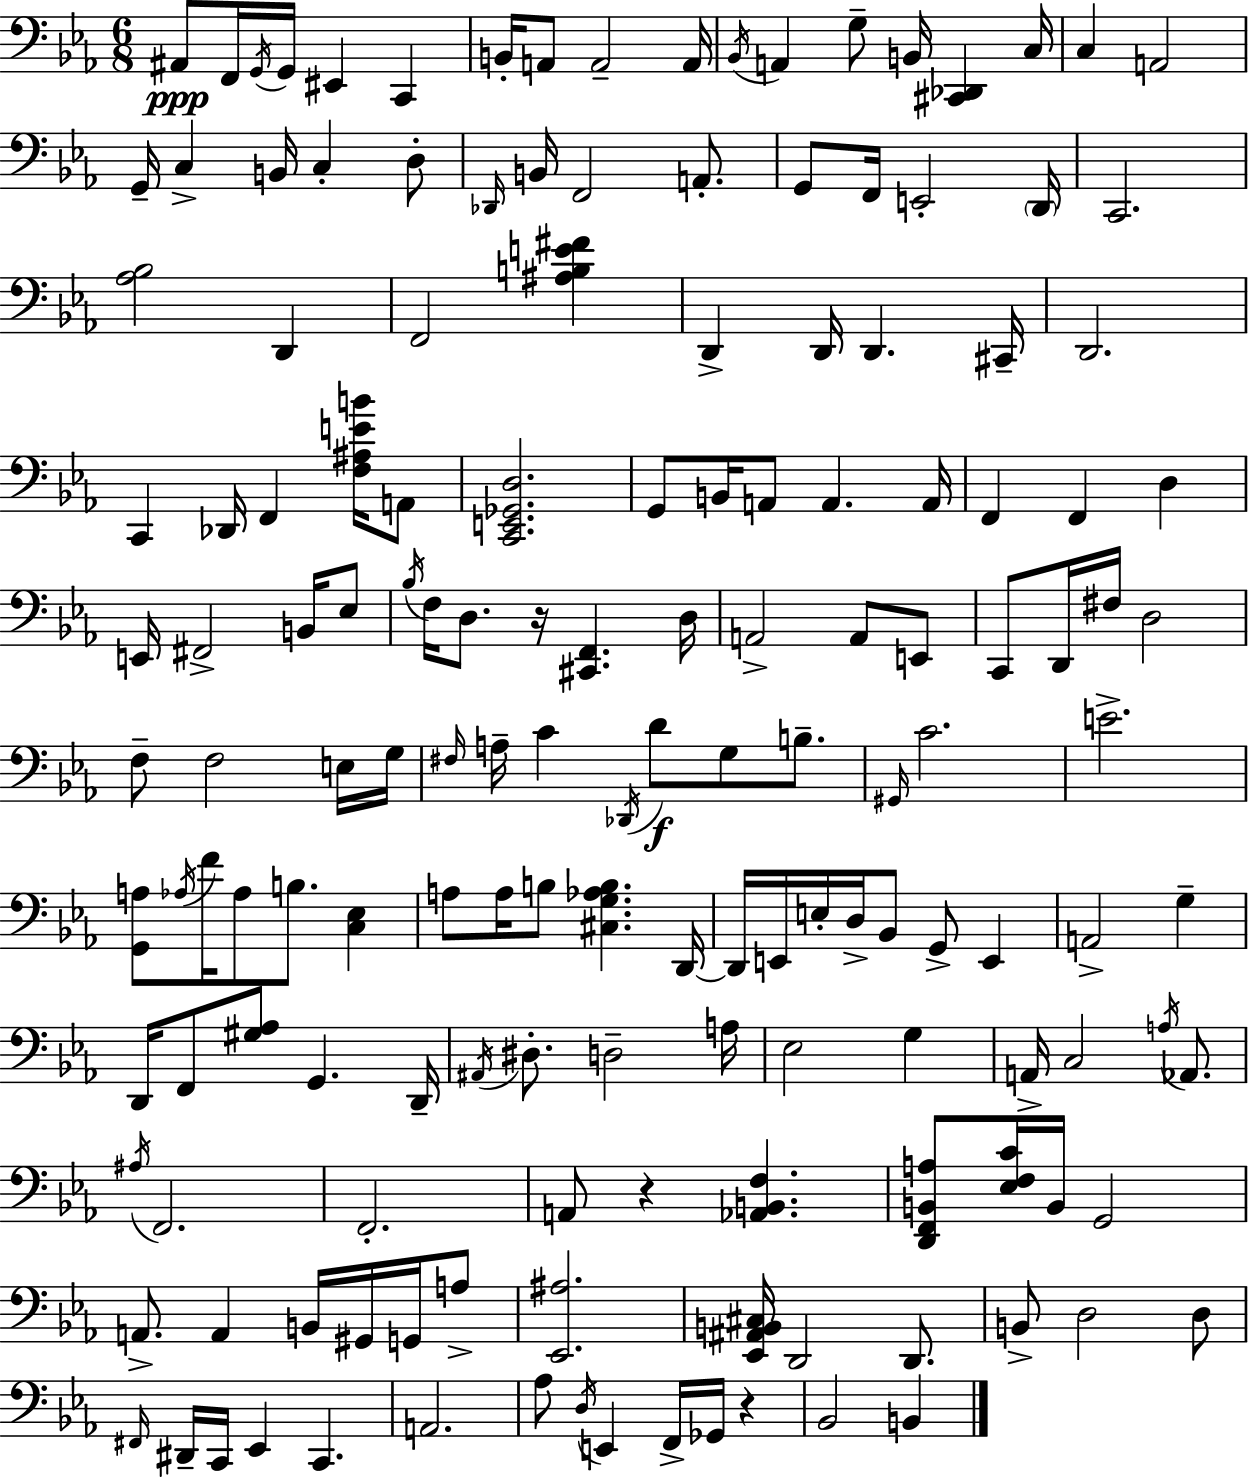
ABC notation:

X:1
T:
M:6/8
L:1/8
K:Cm clef=bass
!ppp!^A,, F,,/2 {/G,,/2} G,,/2 ^E,,2 C,,2 | .=B,,/2 =A,, !tenuto!=A,,4 =A,,/2 | {/B,,/2} =A,,2 !tenuto!G, =B,,/2 [^C,,_D,,]2 =C,/2 | C,2 =A,,4 |
!tenuto!G,,/2 !accent!C,2 =B,,/2 .C,2 .D, | {_D,,/2} =B,,/2 F,,4 .=A,,3/2 | G,, F,,/2 .=E,,4 D,,/2 | C,,6 |
[A,B,]4 D,,2 | F,,4 [^A,=B,=E^F]2 | !accent!D,,2 D,,/2 D,,3 !tenuto!^C,,/2 | D,,6 |
C,,2 _D,,/2 F,,2 [F,^A,=E=B]/2 =A,, | [C,,=E,,_G,,D,]6 | G,, =B,,/2 =A,, =A,,3 =A,,/2 | F,,2 F,,2 D,2 |
=E,,/2 !accent!^F,,4 =B,,/2 _E, | {/B,/2} F,/2 D,3/2 z/2 [^C,,F,,]3 D,/2 | !accent!=A,,4 =A,, =E,, | C,, D,,/2 ^F,/2 D,4 |
!tenuto!F, F,4 =E,/2 G,/2 | {^F,/2} !tenuto!=A,/2 C2 {/_D,,/2} !f!=D G, !tenuto!=B,3/2 | {^G,,/2} C6 | !accent!=E6 |
[G,,=A,] {/_A,/2} F/2 _A, =B,3/2 [C,E,]2 | =A, =A,/2 =B, [^C,G,_A,=B,]3 D,,/2- | D,,/2 =E,,/2 .=E,/2 !accent!D,/2 B,, !accent!G,, =E,,2 | !accent!=A,,4 !tenuto!G,2 |
D,,/2 F,, [^G,A,] =G,,3 !tenuto!D,,/2 | {/^A,,/2} .^D,3/2 !tenuto!=D,4 =A,/2 | E,4 G,2 | !accent!=A,,/2 C,4 {/=A,/2} _A,,3/2 |
{/^A,/2} F,,6 | .F,,6 | =A,, z2 [_A,,=B,,F,]3 | [D,,F,,=B,,=A,] [E,F,C]/2 =B,,/2 G,,4 |
!accent!=A,,3/2 =A,,2 =B,,/2 ^G,,/2 =G,,/2 !accent!=A, | [E,,^A,]6 | [E,,^A,,=B,,^C,]/2 D,,4 D,,3/2 | !accent!=B,, D,4 D, |
{^F,,/2} !tenuto!^D,,/2 C,,/2 E,,2 C,,3 | =A,,6 | A, {/D,/2} =E,,2 !accent!F,,/2 _G,,/2 z2 | B,,4 =B,,2 |]